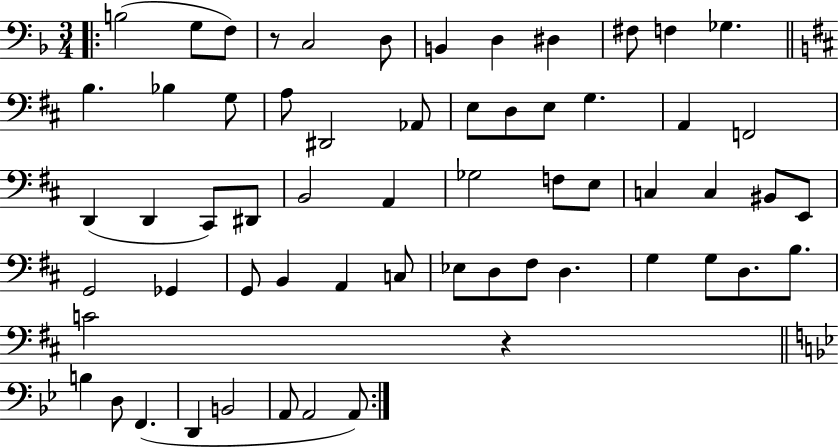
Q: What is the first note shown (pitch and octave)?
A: B3